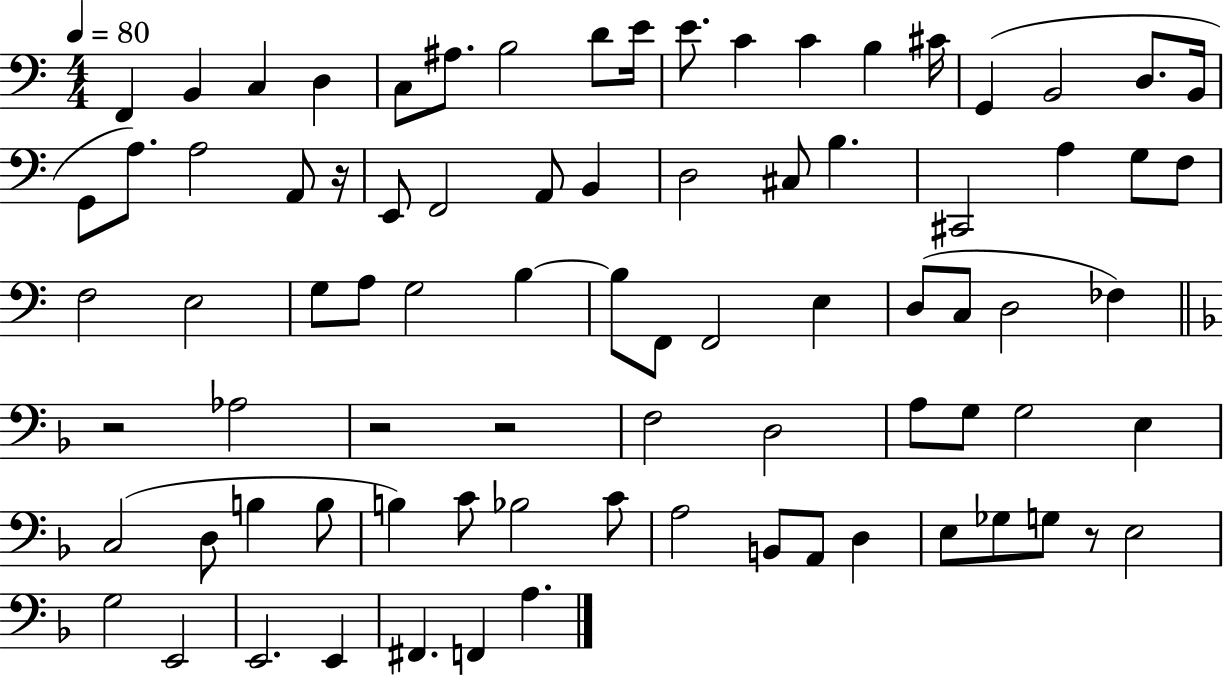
F2/q B2/q C3/q D3/q C3/e A#3/e. B3/h D4/e E4/s E4/e. C4/q C4/q B3/q C#4/s G2/q B2/h D3/e. B2/s G2/e A3/e. A3/h A2/e R/s E2/e F2/h A2/e B2/q D3/h C#3/e B3/q. C#2/h A3/q G3/e F3/e F3/h E3/h G3/e A3/e G3/h B3/q B3/e F2/e F2/h E3/q D3/e C3/e D3/h Fb3/q R/h Ab3/h R/h R/h F3/h D3/h A3/e G3/e G3/h E3/q C3/h D3/e B3/q B3/e B3/q C4/e Bb3/h C4/e A3/h B2/e A2/e D3/q E3/e Gb3/e G3/e R/e E3/h G3/h E2/h E2/h. E2/q F#2/q. F2/q A3/q.